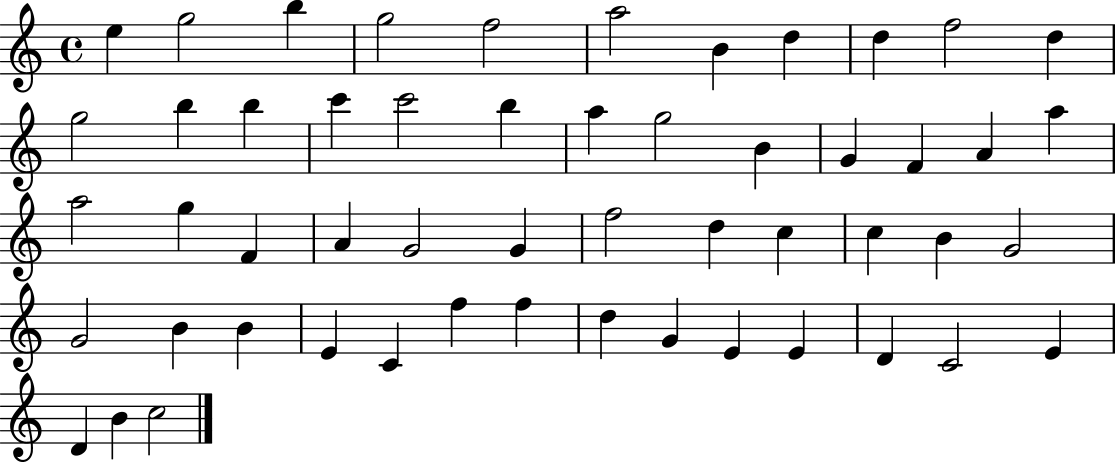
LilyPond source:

{
  \clef treble
  \time 4/4
  \defaultTimeSignature
  \key c \major
  e''4 g''2 b''4 | g''2 f''2 | a''2 b'4 d''4 | d''4 f''2 d''4 | \break g''2 b''4 b''4 | c'''4 c'''2 b''4 | a''4 g''2 b'4 | g'4 f'4 a'4 a''4 | \break a''2 g''4 f'4 | a'4 g'2 g'4 | f''2 d''4 c''4 | c''4 b'4 g'2 | \break g'2 b'4 b'4 | e'4 c'4 f''4 f''4 | d''4 g'4 e'4 e'4 | d'4 c'2 e'4 | \break d'4 b'4 c''2 | \bar "|."
}